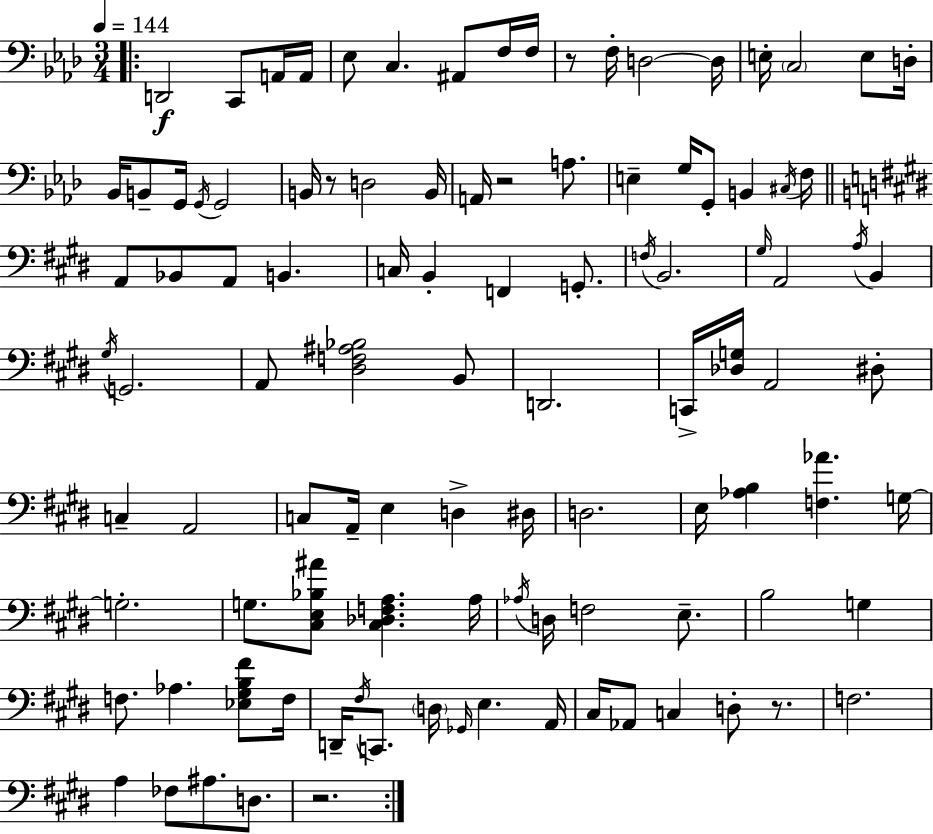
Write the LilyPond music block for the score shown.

{
  \clef bass
  \numericTimeSignature
  \time 3/4
  \key f \minor
  \tempo 4 = 144
  \repeat volta 2 { \bar ".|:" d,2\f c,8 a,16 a,16 | ees8 c4. ais,8 f16 f16 | r8 f16-. d2~ d16 | e16-. \parenthesize c2 e8 d16-. | \break bes,16 b,8-- g,16 \acciaccatura { g,16 } g,2 | b,16 r8 d2 b,16 | a,16 r2 a8. | e4-- g16 g,8-. b,4 \acciaccatura { cis16 } f16 | \break \bar "||" \break \key e \major a,8 bes,8 a,8 b,4. | c16 b,4-. f,4 g,8.-. | \acciaccatura { f16 } b,2. | \grace { gis16 } a,2 \acciaccatura { a16 } b,4 | \break \acciaccatura { gis16 } g,2. | a,8 <dis f ais bes>2 b,8 | d,2. | c,16-> <des g>16 a,2 dis8-. | \break c4-- a,2 | c8 a,16-- e4 d4-> dis16 | d2. | e16 <aes b>4 <f aes'>4. g16~ | \break g2.-. | g8. <cis e bes ais'>8 <cis des f a>4. a16 | \acciaccatura { aes16 } d16 f2 e8.-- | b2 g4 | \break f8. aes4. <ees gis b fis'>8 f16 | d,16-- \acciaccatura { fis16 } c,8. \parenthesize d16 \grace { ges,16 } e4. a,16 | cis16 aes,8 c4 d8-. r8. | f2. | \break a4 fes8 ais8. d8. | r2. | }
}